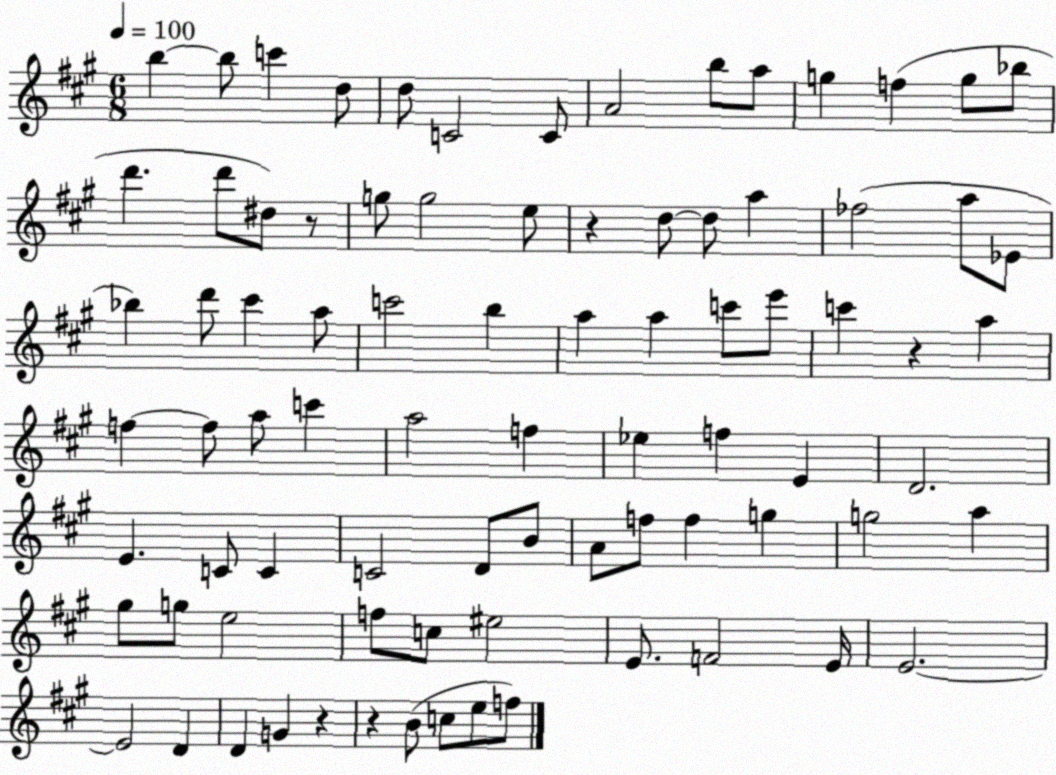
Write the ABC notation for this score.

X:1
T:
M:6/8
L:1/8
Q:1/4=100
K:A
b2- b =c'2 d | d =C4 =C | A4 b a | =g2 (=f2 =g _b |
d'3 d' ^d) z | =g =g4 e | z2 d- d a2 | (_f4 a _E |
_b2) d' c'2 a | =c'4 b2 | a2 a2 =c' e' | =c'2 z2 a2 |
=f2- =f a =c'2 | a4 =f2 | _e2 =f2 =E2 | D6 |
E3 =C =C2 | =C4 D B | A =f =f2 =g2 | =g4 a2 |
g =g e4 | =f =c ^e4 | E3/2 =F4 E/2 | E6- |
E4 D2 | D2 =G2 z2 | z2 (B =c e =f) |]